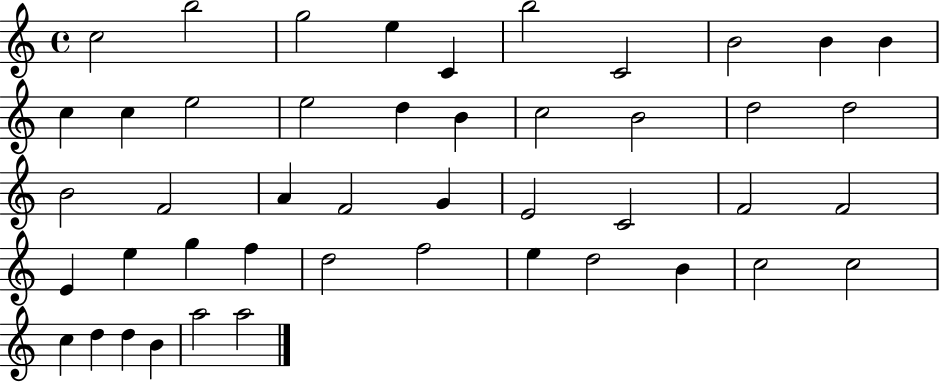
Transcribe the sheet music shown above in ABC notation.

X:1
T:
M:C
L:1/8
K:C
c4 b4 | g4 e2 C2 | b4 C4 | B4 B2 B2 |
c2 c2 e4 | e4 d2 B2 | c4 B4 | d4 d4 |
B4 F4 | A2 F4 G2 | E4 C4 | F4 F4 |
E2 e2 g2 f2 | d4 f4 | e2 d4 B2 | c4 c4 |
c2 d2 d2 B2 | a4 a4 |]